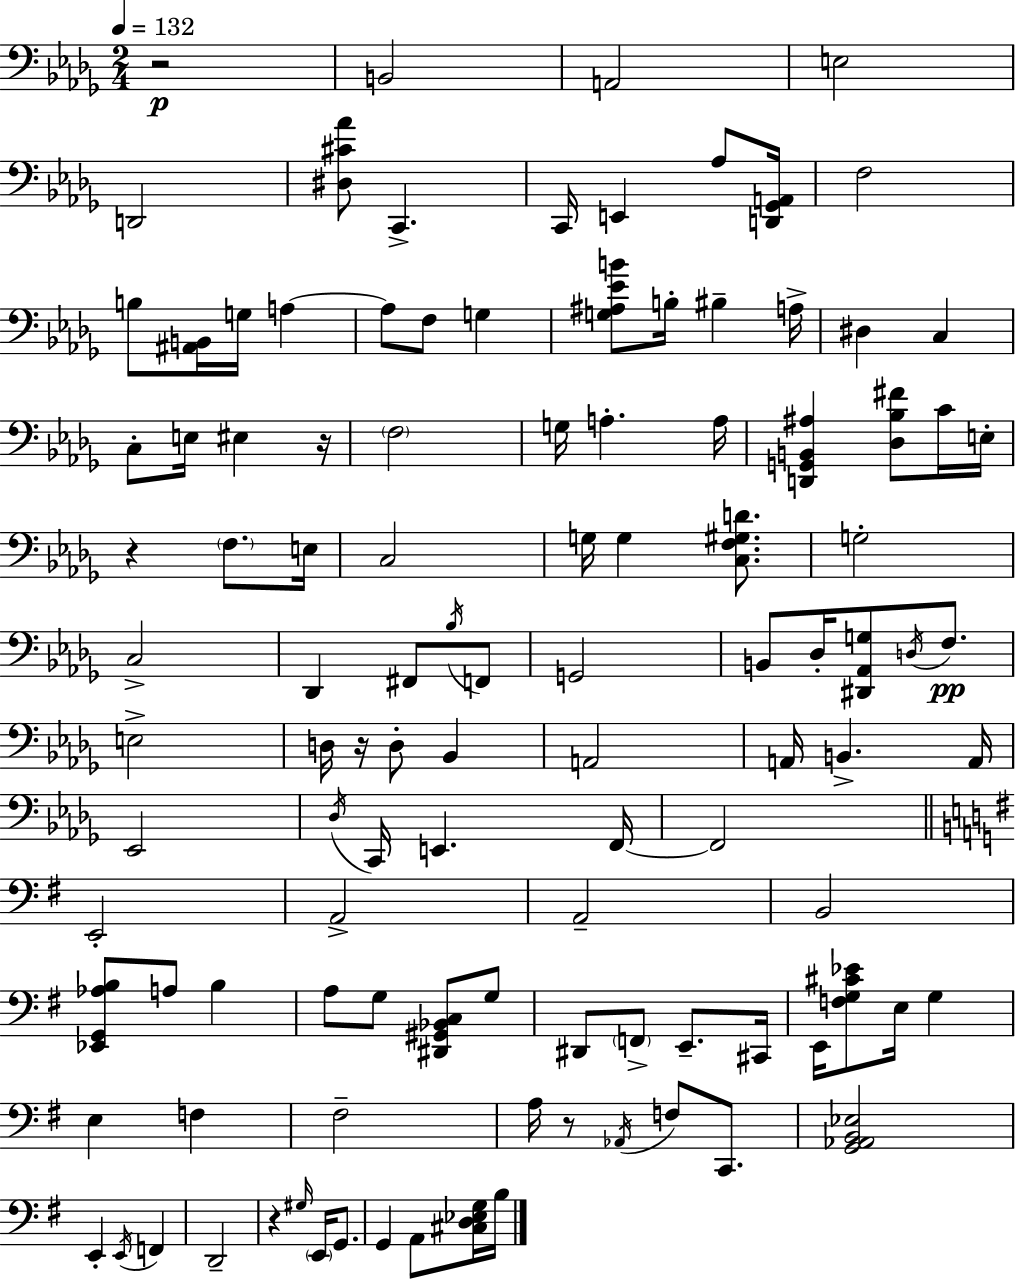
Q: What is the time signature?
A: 2/4